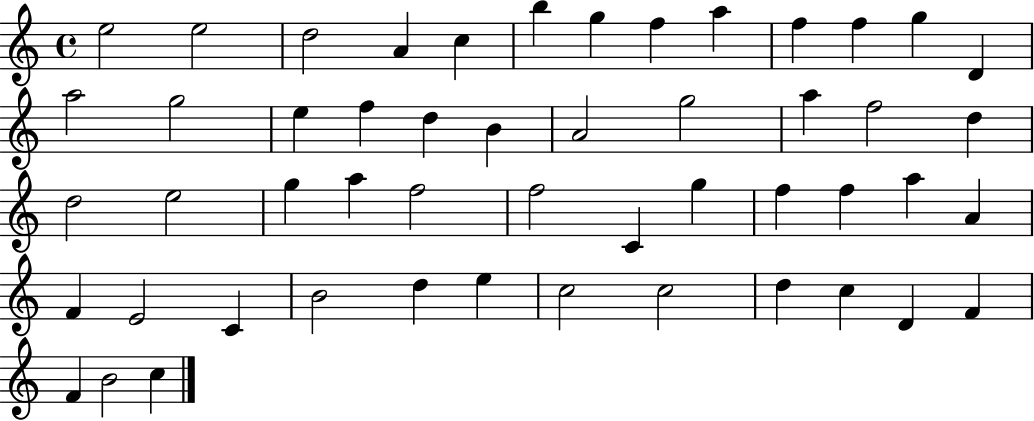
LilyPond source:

{
  \clef treble
  \time 4/4
  \defaultTimeSignature
  \key c \major
  e''2 e''2 | d''2 a'4 c''4 | b''4 g''4 f''4 a''4 | f''4 f''4 g''4 d'4 | \break a''2 g''2 | e''4 f''4 d''4 b'4 | a'2 g''2 | a''4 f''2 d''4 | \break d''2 e''2 | g''4 a''4 f''2 | f''2 c'4 g''4 | f''4 f''4 a''4 a'4 | \break f'4 e'2 c'4 | b'2 d''4 e''4 | c''2 c''2 | d''4 c''4 d'4 f'4 | \break f'4 b'2 c''4 | \bar "|."
}